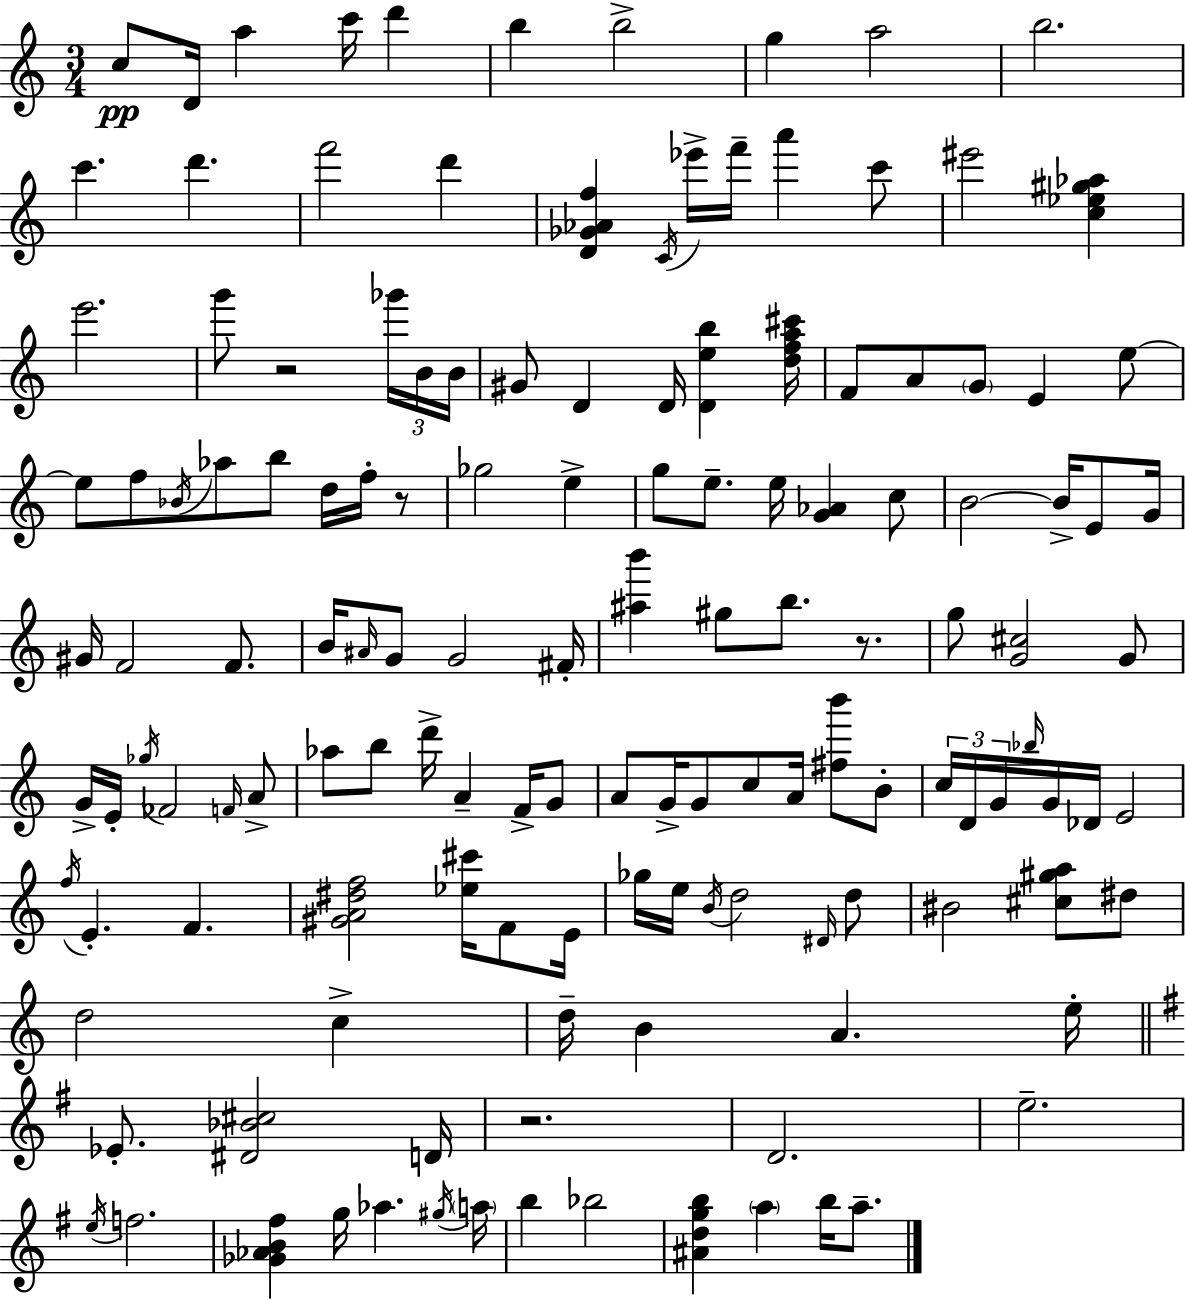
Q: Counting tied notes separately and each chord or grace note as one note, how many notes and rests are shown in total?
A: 139